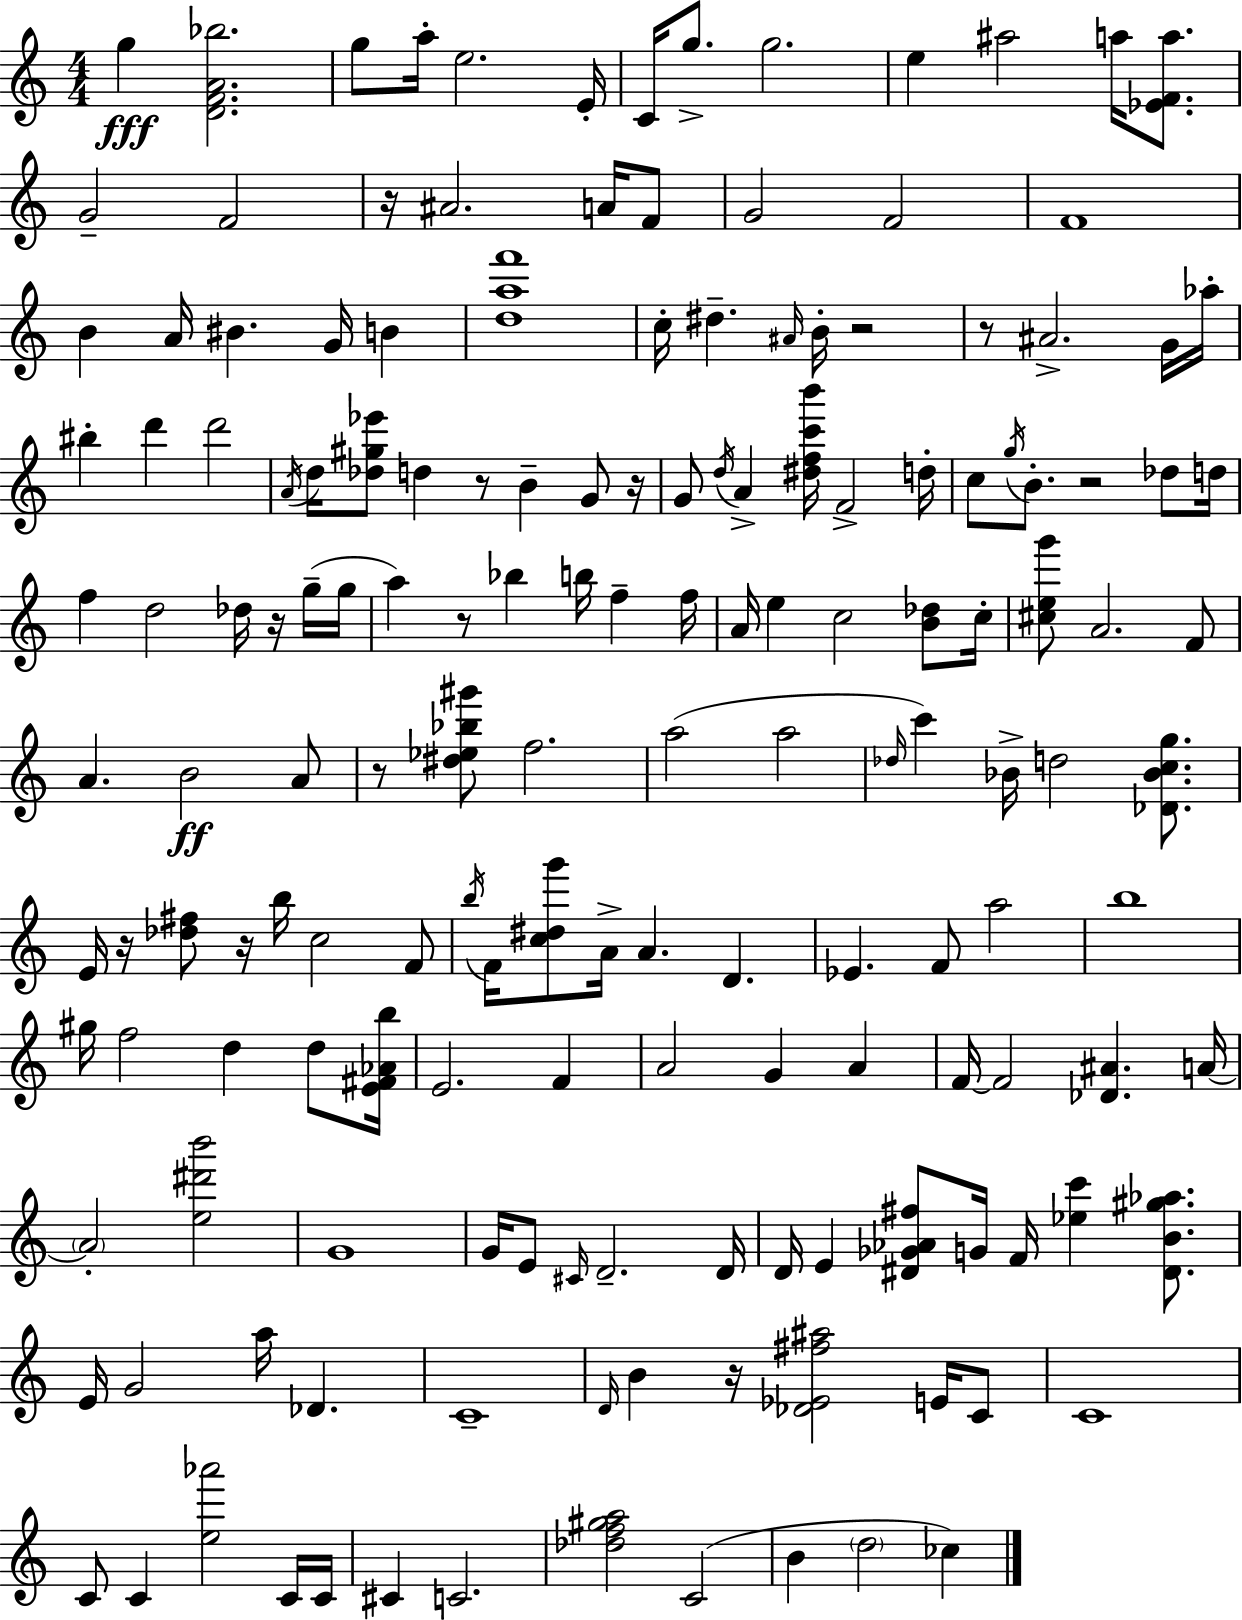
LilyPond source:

{
  \clef treble
  \numericTimeSignature
  \time 4/4
  \key c \major
  g''4\fff <d' f' a' bes''>2. | g''8 a''16-. e''2. e'16-. | c'16 g''8.-> g''2. | e''4 ais''2 a''16 <ees' f' a''>8. | \break g'2-- f'2 | r16 ais'2. a'16 f'8 | g'2 f'2 | f'1 | \break b'4 a'16 bis'4. g'16 b'4 | <d'' a'' f'''>1 | c''16-. dis''4.-- \grace { ais'16 } b'16-. r2 | r8 ais'2.-> g'16 aes''16-. | \break bis''4-. d'''4 d'''2 | \acciaccatura { a'16 } d''16 <des'' gis'' ees'''>8 d''4 r8 b'4-- g'8 r16 | g'8 \acciaccatura { d''16 } a'4-> <dis'' f'' c''' b'''>16 f'2-> d''16-. | c''8 \acciaccatura { g''16 } b'8.-. r2 des''8 d''16 | \break f''4 d''2 des''16 r16 g''16--( g''16 | a''4) r8 bes''4 b''16 f''4-- f''16 | a'16 e''4 c''2 <b' des''>8 c''16-. | <cis'' e'' g'''>8 a'2. f'8 | \break a'4. b'2\ff a'8 | r8 <dis'' ees'' bes'' gis'''>8 f''2. | a''2( a''2 | \grace { des''16 } c'''4) bes'16-> d''2 <des' bes' c'' g''>8. | \break e'16 r16 <des'' fis''>8 r16 b''16 c''2 f'8 | \acciaccatura { b''16 } f'16 <c'' dis'' g'''>8 a'16-> a'4. d'4. | ees'4. f'8 a''2 | b''1 | \break gis''16 f''2 d''4 d''8 <e' fis' aes' b''>16 | e'2. f'4 | a'2 g'4 a'4 | f'16~ f'2 <des' ais'>4. a'16~ | \break \parenthesize a'2-. <e'' dis''' b'''>2 | g'1 | g'16 e'8 \grace { cis'16 } d'2.-- d'16 | d'16 e'4 <dis' ges' aes' fis''>8 g'16 f'16 <ees'' c'''>4 <dis' b' gis'' aes''>8. | \break e'16 g'2 a''16 des'4. | c'1-- | \grace { d'16 } b'4 r16 <des' ees' fis'' ais''>2 e'16 c'8 | c'1 | \break c'8 c'4 <e'' aes'''>2 c'16 c'16 | cis'4 c'2. | <des'' f'' gis'' a''>2 c'2( | b'4 \parenthesize d''2 ces''4) | \break \bar "|."
}